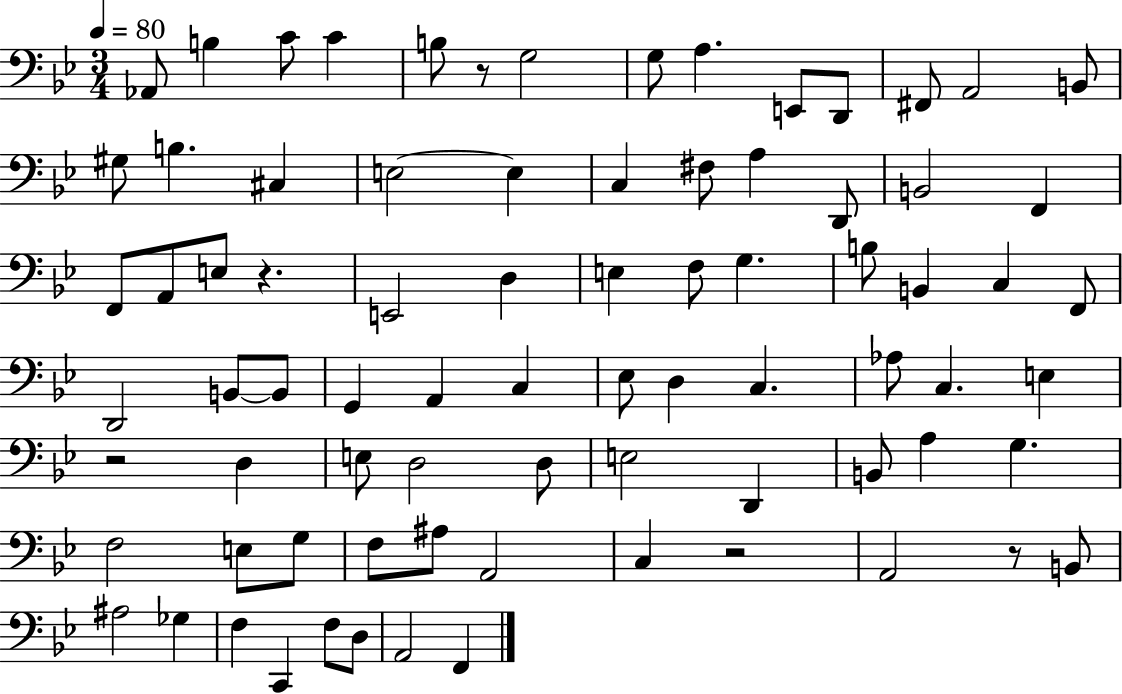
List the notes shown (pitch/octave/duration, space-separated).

Ab2/e B3/q C4/e C4/q B3/e R/e G3/h G3/e A3/q. E2/e D2/e F#2/e A2/h B2/e G#3/e B3/q. C#3/q E3/h E3/q C3/q F#3/e A3/q D2/e B2/h F2/q F2/e A2/e E3/e R/q. E2/h D3/q E3/q F3/e G3/q. B3/e B2/q C3/q F2/e D2/h B2/e B2/e G2/q A2/q C3/q Eb3/e D3/q C3/q. Ab3/e C3/q. E3/q R/h D3/q E3/e D3/h D3/e E3/h D2/q B2/e A3/q G3/q. F3/h E3/e G3/e F3/e A#3/e A2/h C3/q R/h A2/h R/e B2/e A#3/h Gb3/q F3/q C2/q F3/e D3/e A2/h F2/q